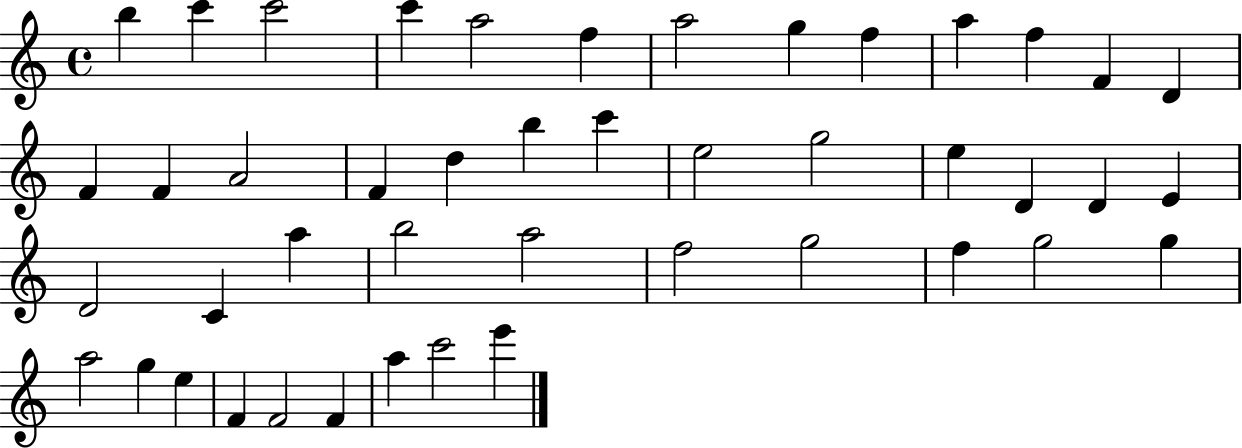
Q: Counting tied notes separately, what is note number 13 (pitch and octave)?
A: D4